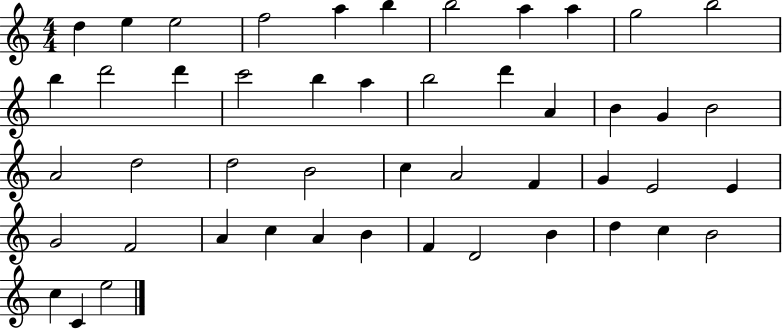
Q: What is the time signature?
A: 4/4